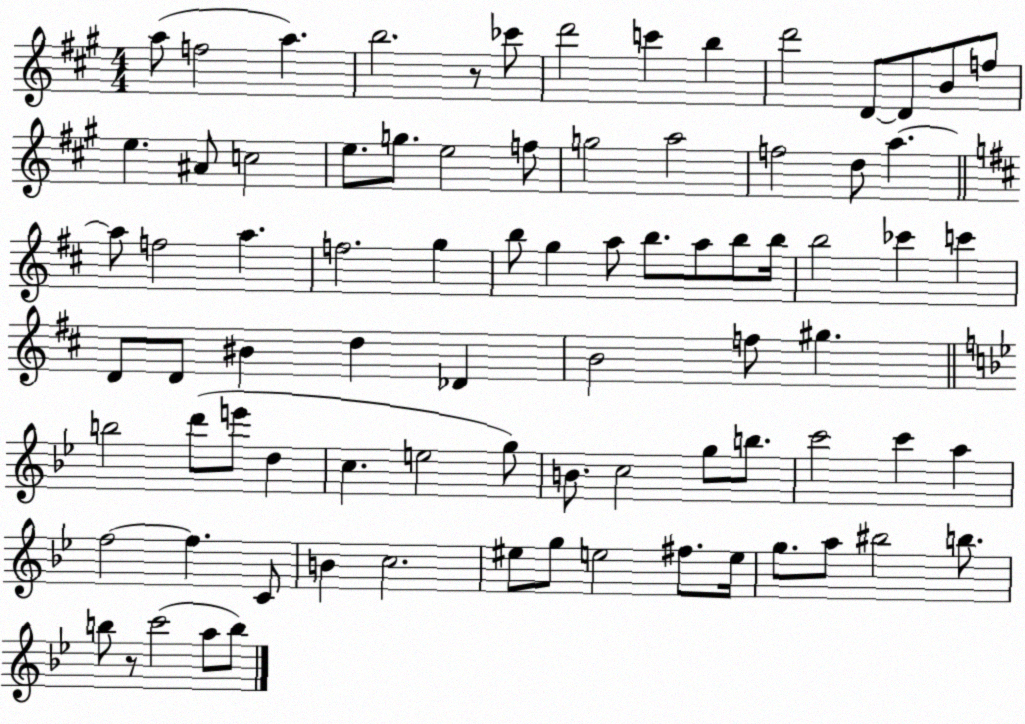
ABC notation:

X:1
T:
M:4/4
L:1/8
K:A
(a =f4 a3) | b6 z _c' | d'4 =c'2 b2 | d'4 D- D B =f |
e3 ^A =c4 | e3/2 =g3/2 e4 =f | =g4 a4 | =f4 d a3- ||
K:Bm
a =f4 a3 | =f6 g2 | b g2 a b3/2 a b b/2 | b4 _c'2 =c'2 |
D D ^B2 d2 _D2 | B4 =f ^g3 ||
K:Bb
=b4 (d' =e' d2 | c3 =e4 g) | =B3/2 c4 g =b3/2 | c'4 c'2 a2 |
f4- f3 C | =B2 c6 | ^e g =e4 ^f3/2 =e/2 | g3/2 a ^b4 =b3/2 |
=b z (c'4 a =b) |]